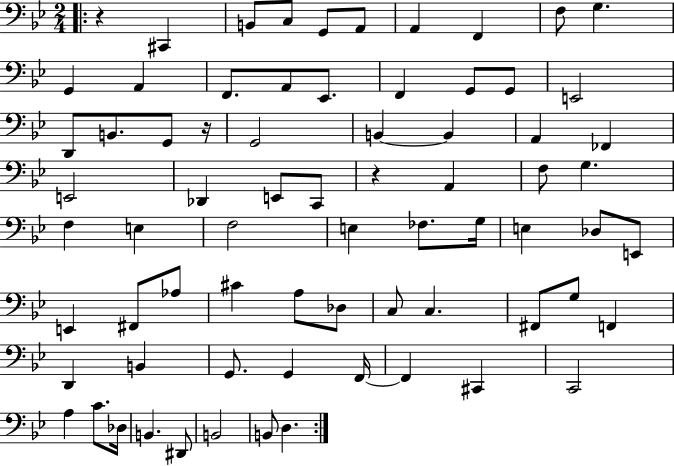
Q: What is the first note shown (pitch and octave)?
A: C#2